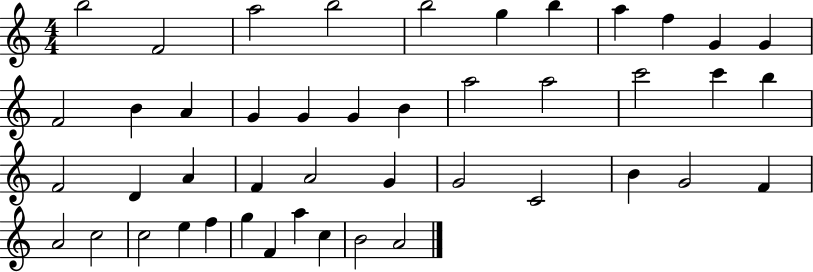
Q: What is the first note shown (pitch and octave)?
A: B5